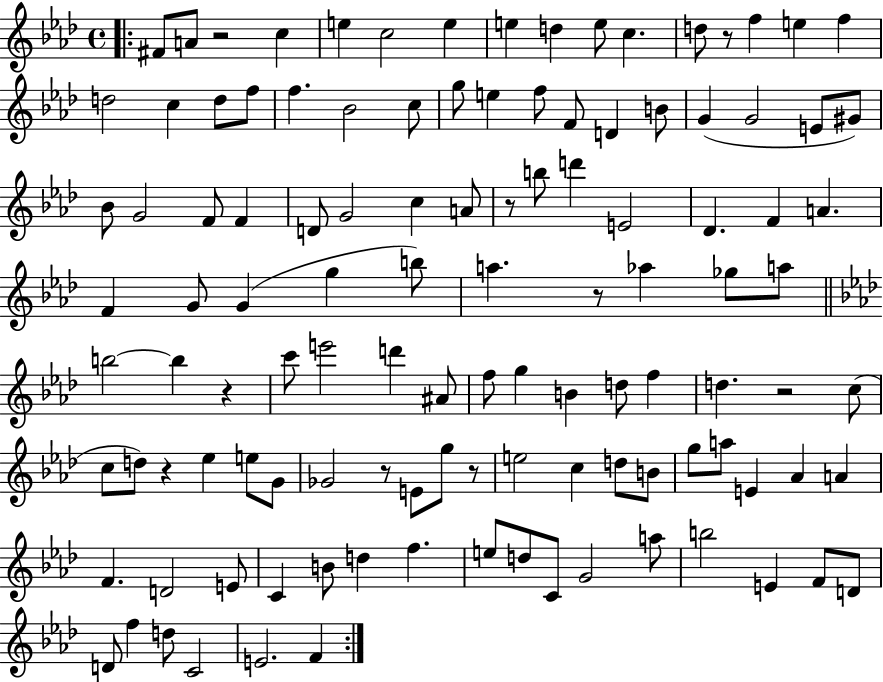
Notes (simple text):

F#4/e A4/e R/h C5/q E5/q C5/h E5/q E5/q D5/q E5/e C5/q. D5/e R/e F5/q E5/q F5/q D5/h C5/q D5/e F5/e F5/q. Bb4/h C5/e G5/e E5/q F5/e F4/e D4/q B4/e G4/q G4/h E4/e G#4/e Bb4/e G4/h F4/e F4/q D4/e G4/h C5/q A4/e R/e B5/e D6/q E4/h Db4/q. F4/q A4/q. F4/q G4/e G4/q G5/q B5/e A5/q. R/e Ab5/q Gb5/e A5/e B5/h B5/q R/q C6/e E6/h D6/q A#4/e F5/e G5/q B4/q D5/e F5/q D5/q. R/h C5/e C5/e D5/e R/q Eb5/q E5/e G4/e Gb4/h R/e E4/e G5/e R/e E5/h C5/q D5/e B4/e G5/e A5/e E4/q Ab4/q A4/q F4/q. D4/h E4/e C4/q B4/e D5/q F5/q. E5/e D5/e C4/e G4/h A5/e B5/h E4/q F4/e D4/e D4/e F5/q D5/e C4/h E4/h. F4/q